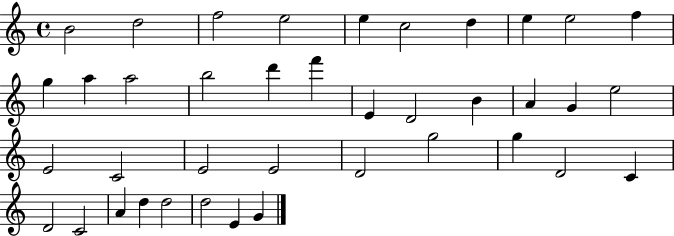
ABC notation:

X:1
T:
M:C
L:1/8
K:C
B4 d4 | f4 e4 | e2 c4 d2 | e2 e4 f2 |
g2 a2 a4 | b4 d'2 f'2 | E2 D4 B2 | A2 G2 e4 |
E4 C4 | E4 E4 | D4 g4 | g2 D4 C2 |
D4 C4 | A2 d2 d4 | d4 E2 G2 |]